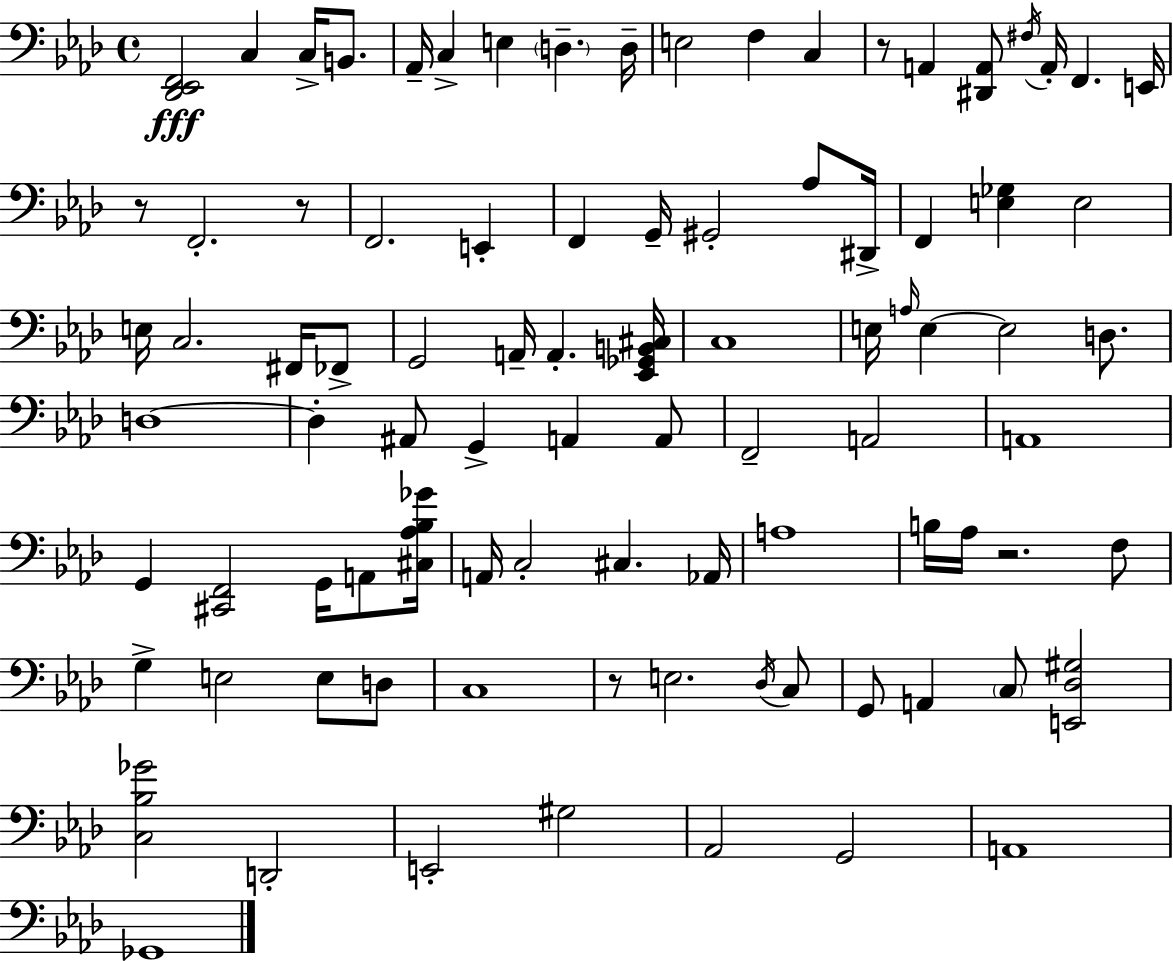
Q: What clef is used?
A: bass